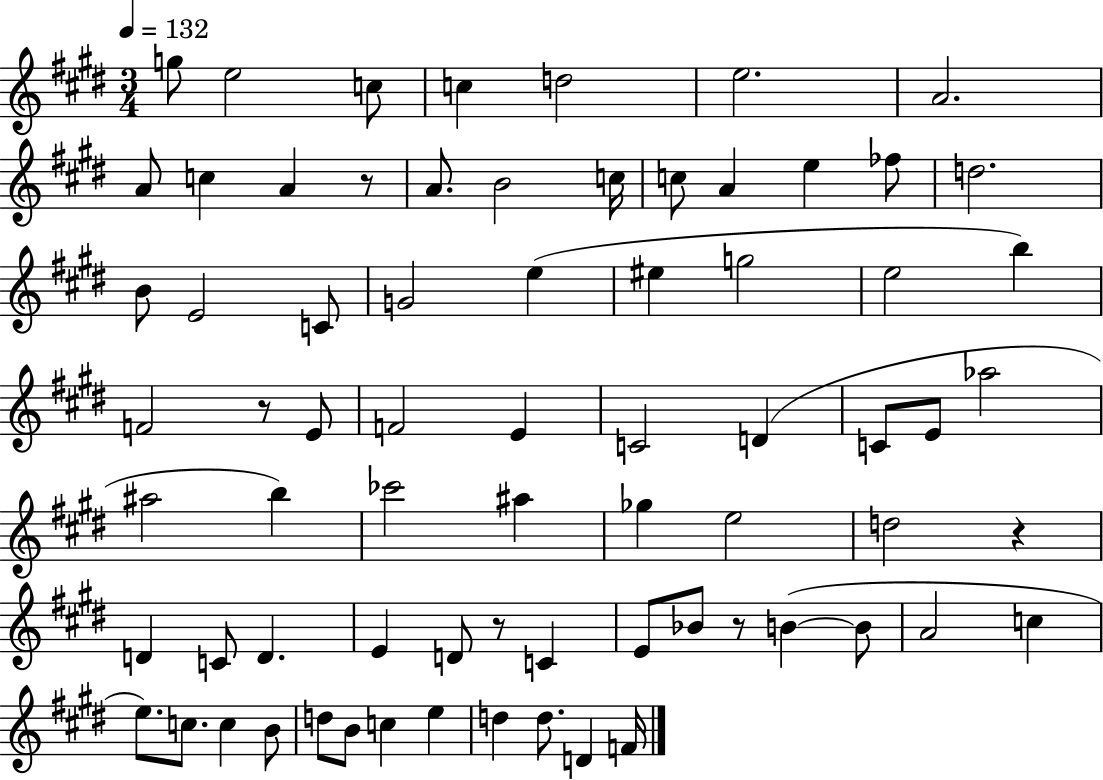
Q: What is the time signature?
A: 3/4